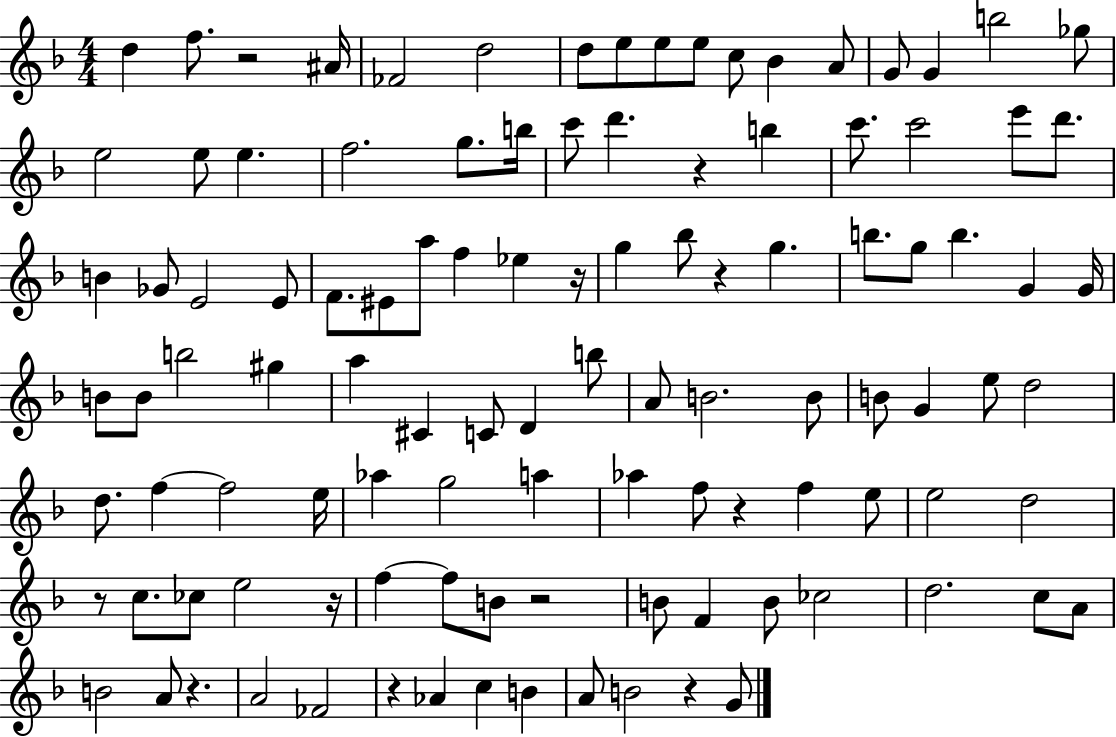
D5/q F5/e. R/h A#4/s Fb4/h D5/h D5/e E5/e E5/e E5/e C5/e Bb4/q A4/e G4/e G4/q B5/h Gb5/e E5/h E5/e E5/q. F5/h. G5/e. B5/s C6/e D6/q. R/q B5/q C6/e. C6/h E6/e D6/e. B4/q Gb4/e E4/h E4/e F4/e. E#4/e A5/e F5/q Eb5/q R/s G5/q Bb5/e R/q G5/q. B5/e. G5/e B5/q. G4/q G4/s B4/e B4/e B5/h G#5/q A5/q C#4/q C4/e D4/q B5/e A4/e B4/h. B4/e B4/e G4/q E5/e D5/h D5/e. F5/q F5/h E5/s Ab5/q G5/h A5/q Ab5/q F5/e R/q F5/q E5/e E5/h D5/h R/e C5/e. Cb5/e E5/h R/s F5/q F5/e B4/e R/h B4/e F4/q B4/e Cb5/h D5/h. C5/e A4/e B4/h A4/e R/q. A4/h Fb4/h R/q Ab4/q C5/q B4/q A4/e B4/h R/q G4/e